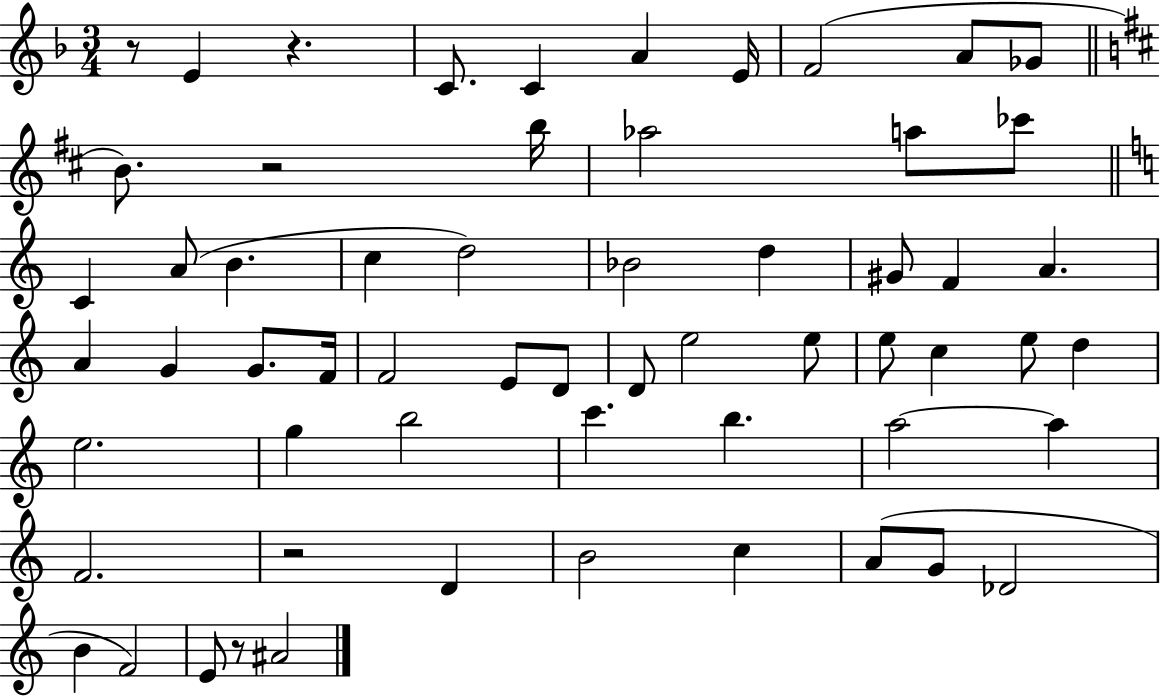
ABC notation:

X:1
T:
M:3/4
L:1/8
K:F
z E2 z3 | C3/2 C2 A2 E/2 | (F4 A _G ||
K:D
B3/2) z4 b/2 | _a4 =a _c' ||
K:C
C2 (A B3 | c2 d4) | _B4 d2 | ^G F2 A3 |
A2 G2 G3/2 F/2 | F4 E D | D e4 e | e c2 e d2 |
e6 | g2 b4 | c'3 b3 | a4- a2 |
F6 | z4 D2 | B4 c2 | (A G _D4 |
B2 F4) | E z ^A4 |]